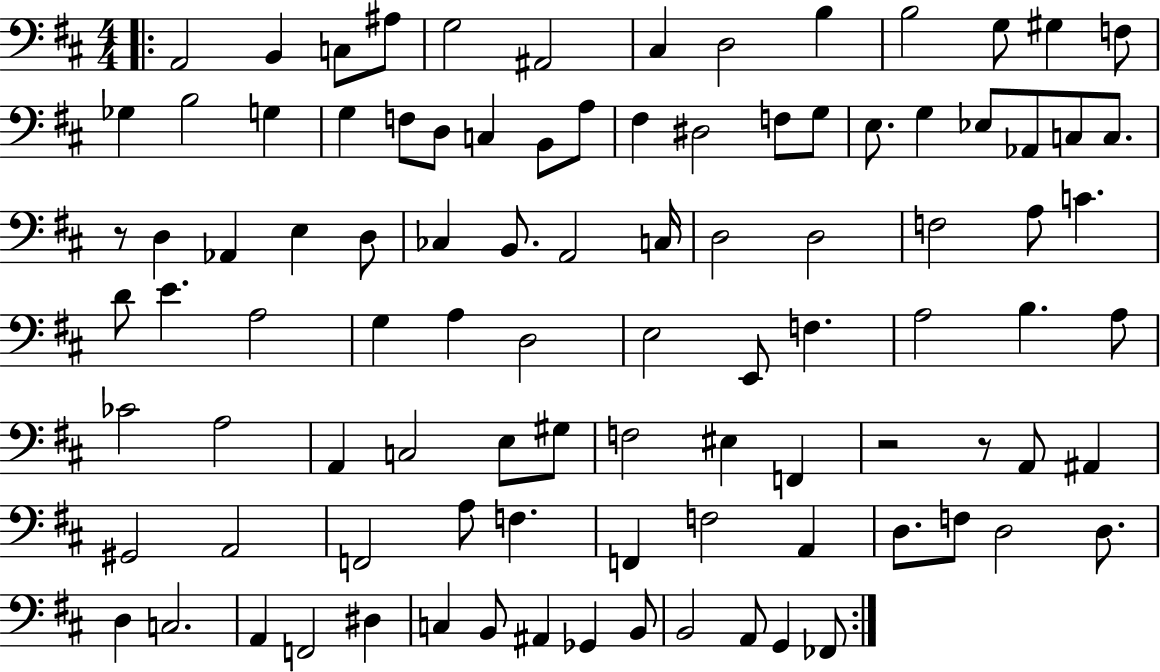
A2/h B2/q C3/e A#3/e G3/h A#2/h C#3/q D3/h B3/q B3/h G3/e G#3/q F3/e Gb3/q B3/h G3/q G3/q F3/e D3/e C3/q B2/e A3/e F#3/q D#3/h F3/e G3/e E3/e. G3/q Eb3/e Ab2/e C3/e C3/e. R/e D3/q Ab2/q E3/q D3/e Cb3/q B2/e. A2/h C3/s D3/h D3/h F3/h A3/e C4/q. D4/e E4/q. A3/h G3/q A3/q D3/h E3/h E2/e F3/q. A3/h B3/q. A3/e Cb4/h A3/h A2/q C3/h E3/e G#3/e F3/h E#3/q F2/q R/h R/e A2/e A#2/q G#2/h A2/h F2/h A3/e F3/q. F2/q F3/h A2/q D3/e. F3/e D3/h D3/e. D3/q C3/h. A2/q F2/h D#3/q C3/q B2/e A#2/q Gb2/q B2/e B2/h A2/e G2/q Fb2/e